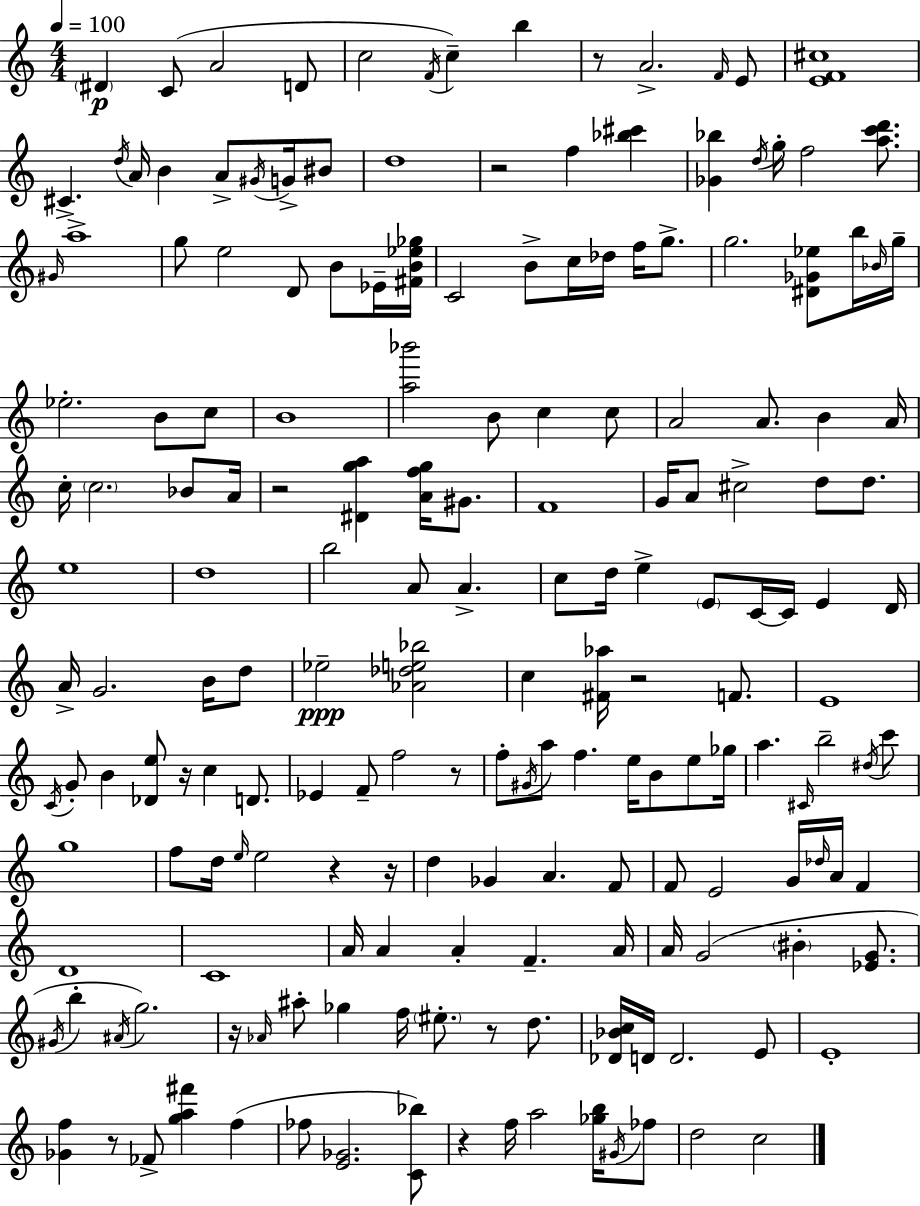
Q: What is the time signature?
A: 4/4